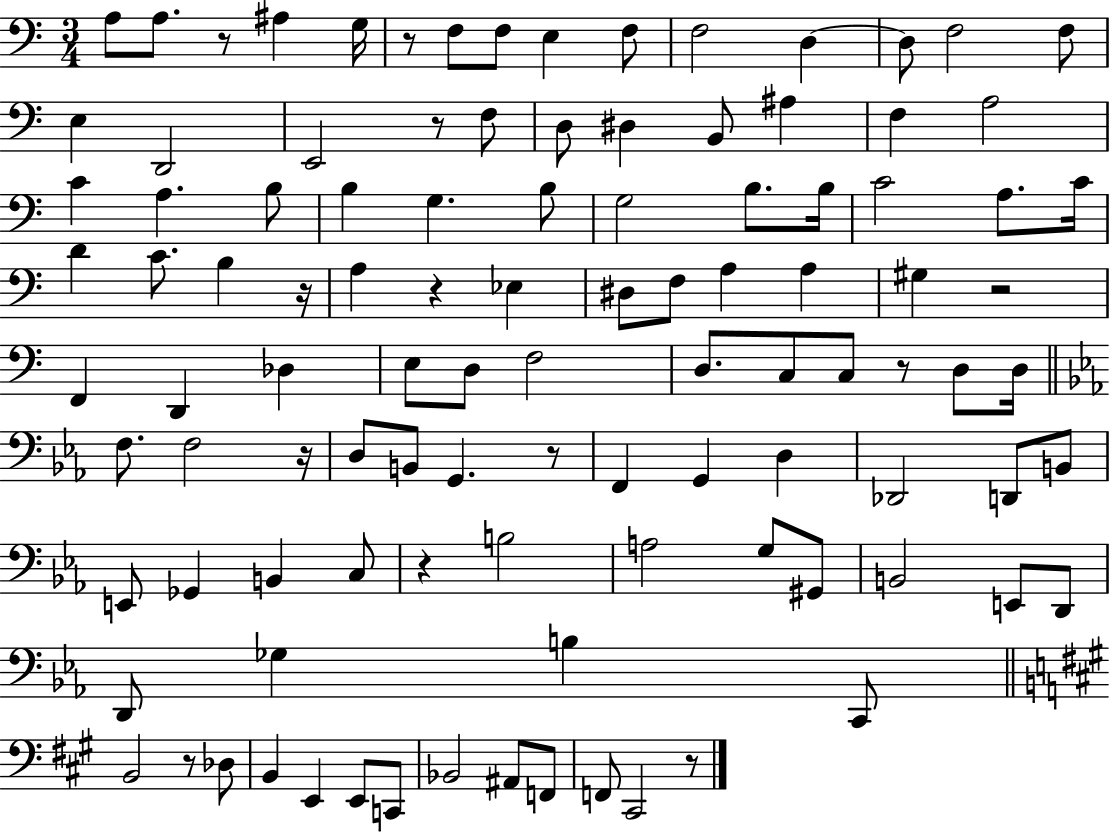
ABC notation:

X:1
T:
M:3/4
L:1/8
K:C clef=bass
A, A,3/2 z ^A,2 G,/2 | z F, F, E,2 F, | F,4 D,2- | D, F,4 F, |
E,2 D,,4 | E,,4 z F, | D, ^D,2 B,, ^A,2 | F,2 A,4 |
C2 A,3 B, | B,2 G,3 B, | G,4 B,3/2 B,/2 | C4 A,3/2 C/2 |
D2 C3/2 B,2 z/2 | A,2 z2 _E,2 | ^D, F, A,2 A,2 | ^G,2 z4 |
F,,2 D,,2 _D,2 | E, D, F,4 | D,3/2 C, C, z D, D,/2 ||
K:Cm clef=bass
F,3/2 F,4 z/2 | D, =B,, G,,3 z | F,,2 G,,2 D,2 | _D,,4 =D,, =B,, |
=E,, _G,,2 =B,,2 C, | z2 =B,4 | =A,4 G, ^G,, | =B,,4 =E,, D,, |
D,, _G,2 =B,2 C,, ||
K:A clef=bass
B,,4 z _D, | B,,2 E,,2 E,, =C,, | _B,,4 ^A,, =F,, | =F,, C,,4 z |]